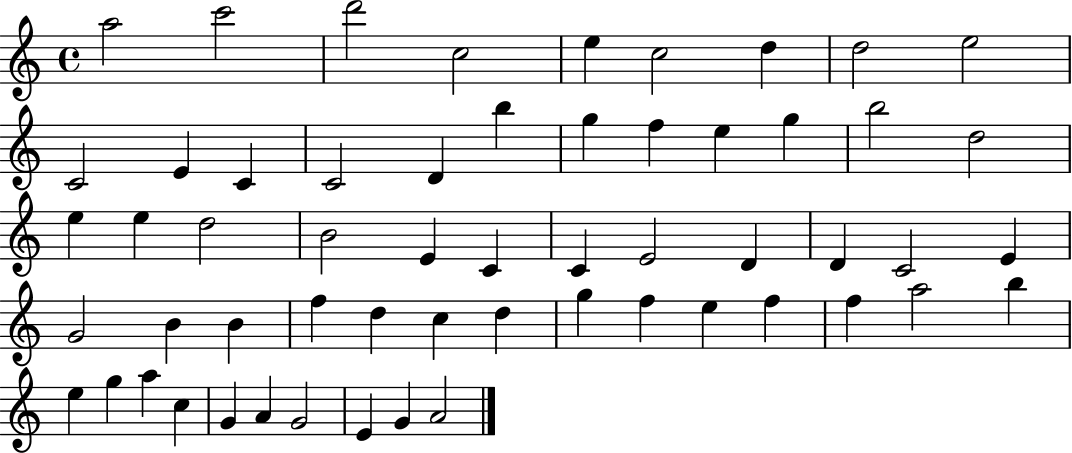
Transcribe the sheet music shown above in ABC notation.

X:1
T:
M:C
L:1/8
K:C
a4 c'4 | d'4 c4 | e2 c4 d2 | d4 e4 |
C4 E2 C2 | C4 D2 b2 | g2 f2 e2 g2 | b4 d4 |
e2 e2 d4 | B4 E2 C2 | C2 E4 D2 | D2 C4 E2 |
G4 B2 B2 | f2 d2 c2 d2 | g2 f2 e2 f2 | f2 a4 b2 |
e2 g2 a2 c2 | G2 A2 G4 | E2 G2 A4 |]